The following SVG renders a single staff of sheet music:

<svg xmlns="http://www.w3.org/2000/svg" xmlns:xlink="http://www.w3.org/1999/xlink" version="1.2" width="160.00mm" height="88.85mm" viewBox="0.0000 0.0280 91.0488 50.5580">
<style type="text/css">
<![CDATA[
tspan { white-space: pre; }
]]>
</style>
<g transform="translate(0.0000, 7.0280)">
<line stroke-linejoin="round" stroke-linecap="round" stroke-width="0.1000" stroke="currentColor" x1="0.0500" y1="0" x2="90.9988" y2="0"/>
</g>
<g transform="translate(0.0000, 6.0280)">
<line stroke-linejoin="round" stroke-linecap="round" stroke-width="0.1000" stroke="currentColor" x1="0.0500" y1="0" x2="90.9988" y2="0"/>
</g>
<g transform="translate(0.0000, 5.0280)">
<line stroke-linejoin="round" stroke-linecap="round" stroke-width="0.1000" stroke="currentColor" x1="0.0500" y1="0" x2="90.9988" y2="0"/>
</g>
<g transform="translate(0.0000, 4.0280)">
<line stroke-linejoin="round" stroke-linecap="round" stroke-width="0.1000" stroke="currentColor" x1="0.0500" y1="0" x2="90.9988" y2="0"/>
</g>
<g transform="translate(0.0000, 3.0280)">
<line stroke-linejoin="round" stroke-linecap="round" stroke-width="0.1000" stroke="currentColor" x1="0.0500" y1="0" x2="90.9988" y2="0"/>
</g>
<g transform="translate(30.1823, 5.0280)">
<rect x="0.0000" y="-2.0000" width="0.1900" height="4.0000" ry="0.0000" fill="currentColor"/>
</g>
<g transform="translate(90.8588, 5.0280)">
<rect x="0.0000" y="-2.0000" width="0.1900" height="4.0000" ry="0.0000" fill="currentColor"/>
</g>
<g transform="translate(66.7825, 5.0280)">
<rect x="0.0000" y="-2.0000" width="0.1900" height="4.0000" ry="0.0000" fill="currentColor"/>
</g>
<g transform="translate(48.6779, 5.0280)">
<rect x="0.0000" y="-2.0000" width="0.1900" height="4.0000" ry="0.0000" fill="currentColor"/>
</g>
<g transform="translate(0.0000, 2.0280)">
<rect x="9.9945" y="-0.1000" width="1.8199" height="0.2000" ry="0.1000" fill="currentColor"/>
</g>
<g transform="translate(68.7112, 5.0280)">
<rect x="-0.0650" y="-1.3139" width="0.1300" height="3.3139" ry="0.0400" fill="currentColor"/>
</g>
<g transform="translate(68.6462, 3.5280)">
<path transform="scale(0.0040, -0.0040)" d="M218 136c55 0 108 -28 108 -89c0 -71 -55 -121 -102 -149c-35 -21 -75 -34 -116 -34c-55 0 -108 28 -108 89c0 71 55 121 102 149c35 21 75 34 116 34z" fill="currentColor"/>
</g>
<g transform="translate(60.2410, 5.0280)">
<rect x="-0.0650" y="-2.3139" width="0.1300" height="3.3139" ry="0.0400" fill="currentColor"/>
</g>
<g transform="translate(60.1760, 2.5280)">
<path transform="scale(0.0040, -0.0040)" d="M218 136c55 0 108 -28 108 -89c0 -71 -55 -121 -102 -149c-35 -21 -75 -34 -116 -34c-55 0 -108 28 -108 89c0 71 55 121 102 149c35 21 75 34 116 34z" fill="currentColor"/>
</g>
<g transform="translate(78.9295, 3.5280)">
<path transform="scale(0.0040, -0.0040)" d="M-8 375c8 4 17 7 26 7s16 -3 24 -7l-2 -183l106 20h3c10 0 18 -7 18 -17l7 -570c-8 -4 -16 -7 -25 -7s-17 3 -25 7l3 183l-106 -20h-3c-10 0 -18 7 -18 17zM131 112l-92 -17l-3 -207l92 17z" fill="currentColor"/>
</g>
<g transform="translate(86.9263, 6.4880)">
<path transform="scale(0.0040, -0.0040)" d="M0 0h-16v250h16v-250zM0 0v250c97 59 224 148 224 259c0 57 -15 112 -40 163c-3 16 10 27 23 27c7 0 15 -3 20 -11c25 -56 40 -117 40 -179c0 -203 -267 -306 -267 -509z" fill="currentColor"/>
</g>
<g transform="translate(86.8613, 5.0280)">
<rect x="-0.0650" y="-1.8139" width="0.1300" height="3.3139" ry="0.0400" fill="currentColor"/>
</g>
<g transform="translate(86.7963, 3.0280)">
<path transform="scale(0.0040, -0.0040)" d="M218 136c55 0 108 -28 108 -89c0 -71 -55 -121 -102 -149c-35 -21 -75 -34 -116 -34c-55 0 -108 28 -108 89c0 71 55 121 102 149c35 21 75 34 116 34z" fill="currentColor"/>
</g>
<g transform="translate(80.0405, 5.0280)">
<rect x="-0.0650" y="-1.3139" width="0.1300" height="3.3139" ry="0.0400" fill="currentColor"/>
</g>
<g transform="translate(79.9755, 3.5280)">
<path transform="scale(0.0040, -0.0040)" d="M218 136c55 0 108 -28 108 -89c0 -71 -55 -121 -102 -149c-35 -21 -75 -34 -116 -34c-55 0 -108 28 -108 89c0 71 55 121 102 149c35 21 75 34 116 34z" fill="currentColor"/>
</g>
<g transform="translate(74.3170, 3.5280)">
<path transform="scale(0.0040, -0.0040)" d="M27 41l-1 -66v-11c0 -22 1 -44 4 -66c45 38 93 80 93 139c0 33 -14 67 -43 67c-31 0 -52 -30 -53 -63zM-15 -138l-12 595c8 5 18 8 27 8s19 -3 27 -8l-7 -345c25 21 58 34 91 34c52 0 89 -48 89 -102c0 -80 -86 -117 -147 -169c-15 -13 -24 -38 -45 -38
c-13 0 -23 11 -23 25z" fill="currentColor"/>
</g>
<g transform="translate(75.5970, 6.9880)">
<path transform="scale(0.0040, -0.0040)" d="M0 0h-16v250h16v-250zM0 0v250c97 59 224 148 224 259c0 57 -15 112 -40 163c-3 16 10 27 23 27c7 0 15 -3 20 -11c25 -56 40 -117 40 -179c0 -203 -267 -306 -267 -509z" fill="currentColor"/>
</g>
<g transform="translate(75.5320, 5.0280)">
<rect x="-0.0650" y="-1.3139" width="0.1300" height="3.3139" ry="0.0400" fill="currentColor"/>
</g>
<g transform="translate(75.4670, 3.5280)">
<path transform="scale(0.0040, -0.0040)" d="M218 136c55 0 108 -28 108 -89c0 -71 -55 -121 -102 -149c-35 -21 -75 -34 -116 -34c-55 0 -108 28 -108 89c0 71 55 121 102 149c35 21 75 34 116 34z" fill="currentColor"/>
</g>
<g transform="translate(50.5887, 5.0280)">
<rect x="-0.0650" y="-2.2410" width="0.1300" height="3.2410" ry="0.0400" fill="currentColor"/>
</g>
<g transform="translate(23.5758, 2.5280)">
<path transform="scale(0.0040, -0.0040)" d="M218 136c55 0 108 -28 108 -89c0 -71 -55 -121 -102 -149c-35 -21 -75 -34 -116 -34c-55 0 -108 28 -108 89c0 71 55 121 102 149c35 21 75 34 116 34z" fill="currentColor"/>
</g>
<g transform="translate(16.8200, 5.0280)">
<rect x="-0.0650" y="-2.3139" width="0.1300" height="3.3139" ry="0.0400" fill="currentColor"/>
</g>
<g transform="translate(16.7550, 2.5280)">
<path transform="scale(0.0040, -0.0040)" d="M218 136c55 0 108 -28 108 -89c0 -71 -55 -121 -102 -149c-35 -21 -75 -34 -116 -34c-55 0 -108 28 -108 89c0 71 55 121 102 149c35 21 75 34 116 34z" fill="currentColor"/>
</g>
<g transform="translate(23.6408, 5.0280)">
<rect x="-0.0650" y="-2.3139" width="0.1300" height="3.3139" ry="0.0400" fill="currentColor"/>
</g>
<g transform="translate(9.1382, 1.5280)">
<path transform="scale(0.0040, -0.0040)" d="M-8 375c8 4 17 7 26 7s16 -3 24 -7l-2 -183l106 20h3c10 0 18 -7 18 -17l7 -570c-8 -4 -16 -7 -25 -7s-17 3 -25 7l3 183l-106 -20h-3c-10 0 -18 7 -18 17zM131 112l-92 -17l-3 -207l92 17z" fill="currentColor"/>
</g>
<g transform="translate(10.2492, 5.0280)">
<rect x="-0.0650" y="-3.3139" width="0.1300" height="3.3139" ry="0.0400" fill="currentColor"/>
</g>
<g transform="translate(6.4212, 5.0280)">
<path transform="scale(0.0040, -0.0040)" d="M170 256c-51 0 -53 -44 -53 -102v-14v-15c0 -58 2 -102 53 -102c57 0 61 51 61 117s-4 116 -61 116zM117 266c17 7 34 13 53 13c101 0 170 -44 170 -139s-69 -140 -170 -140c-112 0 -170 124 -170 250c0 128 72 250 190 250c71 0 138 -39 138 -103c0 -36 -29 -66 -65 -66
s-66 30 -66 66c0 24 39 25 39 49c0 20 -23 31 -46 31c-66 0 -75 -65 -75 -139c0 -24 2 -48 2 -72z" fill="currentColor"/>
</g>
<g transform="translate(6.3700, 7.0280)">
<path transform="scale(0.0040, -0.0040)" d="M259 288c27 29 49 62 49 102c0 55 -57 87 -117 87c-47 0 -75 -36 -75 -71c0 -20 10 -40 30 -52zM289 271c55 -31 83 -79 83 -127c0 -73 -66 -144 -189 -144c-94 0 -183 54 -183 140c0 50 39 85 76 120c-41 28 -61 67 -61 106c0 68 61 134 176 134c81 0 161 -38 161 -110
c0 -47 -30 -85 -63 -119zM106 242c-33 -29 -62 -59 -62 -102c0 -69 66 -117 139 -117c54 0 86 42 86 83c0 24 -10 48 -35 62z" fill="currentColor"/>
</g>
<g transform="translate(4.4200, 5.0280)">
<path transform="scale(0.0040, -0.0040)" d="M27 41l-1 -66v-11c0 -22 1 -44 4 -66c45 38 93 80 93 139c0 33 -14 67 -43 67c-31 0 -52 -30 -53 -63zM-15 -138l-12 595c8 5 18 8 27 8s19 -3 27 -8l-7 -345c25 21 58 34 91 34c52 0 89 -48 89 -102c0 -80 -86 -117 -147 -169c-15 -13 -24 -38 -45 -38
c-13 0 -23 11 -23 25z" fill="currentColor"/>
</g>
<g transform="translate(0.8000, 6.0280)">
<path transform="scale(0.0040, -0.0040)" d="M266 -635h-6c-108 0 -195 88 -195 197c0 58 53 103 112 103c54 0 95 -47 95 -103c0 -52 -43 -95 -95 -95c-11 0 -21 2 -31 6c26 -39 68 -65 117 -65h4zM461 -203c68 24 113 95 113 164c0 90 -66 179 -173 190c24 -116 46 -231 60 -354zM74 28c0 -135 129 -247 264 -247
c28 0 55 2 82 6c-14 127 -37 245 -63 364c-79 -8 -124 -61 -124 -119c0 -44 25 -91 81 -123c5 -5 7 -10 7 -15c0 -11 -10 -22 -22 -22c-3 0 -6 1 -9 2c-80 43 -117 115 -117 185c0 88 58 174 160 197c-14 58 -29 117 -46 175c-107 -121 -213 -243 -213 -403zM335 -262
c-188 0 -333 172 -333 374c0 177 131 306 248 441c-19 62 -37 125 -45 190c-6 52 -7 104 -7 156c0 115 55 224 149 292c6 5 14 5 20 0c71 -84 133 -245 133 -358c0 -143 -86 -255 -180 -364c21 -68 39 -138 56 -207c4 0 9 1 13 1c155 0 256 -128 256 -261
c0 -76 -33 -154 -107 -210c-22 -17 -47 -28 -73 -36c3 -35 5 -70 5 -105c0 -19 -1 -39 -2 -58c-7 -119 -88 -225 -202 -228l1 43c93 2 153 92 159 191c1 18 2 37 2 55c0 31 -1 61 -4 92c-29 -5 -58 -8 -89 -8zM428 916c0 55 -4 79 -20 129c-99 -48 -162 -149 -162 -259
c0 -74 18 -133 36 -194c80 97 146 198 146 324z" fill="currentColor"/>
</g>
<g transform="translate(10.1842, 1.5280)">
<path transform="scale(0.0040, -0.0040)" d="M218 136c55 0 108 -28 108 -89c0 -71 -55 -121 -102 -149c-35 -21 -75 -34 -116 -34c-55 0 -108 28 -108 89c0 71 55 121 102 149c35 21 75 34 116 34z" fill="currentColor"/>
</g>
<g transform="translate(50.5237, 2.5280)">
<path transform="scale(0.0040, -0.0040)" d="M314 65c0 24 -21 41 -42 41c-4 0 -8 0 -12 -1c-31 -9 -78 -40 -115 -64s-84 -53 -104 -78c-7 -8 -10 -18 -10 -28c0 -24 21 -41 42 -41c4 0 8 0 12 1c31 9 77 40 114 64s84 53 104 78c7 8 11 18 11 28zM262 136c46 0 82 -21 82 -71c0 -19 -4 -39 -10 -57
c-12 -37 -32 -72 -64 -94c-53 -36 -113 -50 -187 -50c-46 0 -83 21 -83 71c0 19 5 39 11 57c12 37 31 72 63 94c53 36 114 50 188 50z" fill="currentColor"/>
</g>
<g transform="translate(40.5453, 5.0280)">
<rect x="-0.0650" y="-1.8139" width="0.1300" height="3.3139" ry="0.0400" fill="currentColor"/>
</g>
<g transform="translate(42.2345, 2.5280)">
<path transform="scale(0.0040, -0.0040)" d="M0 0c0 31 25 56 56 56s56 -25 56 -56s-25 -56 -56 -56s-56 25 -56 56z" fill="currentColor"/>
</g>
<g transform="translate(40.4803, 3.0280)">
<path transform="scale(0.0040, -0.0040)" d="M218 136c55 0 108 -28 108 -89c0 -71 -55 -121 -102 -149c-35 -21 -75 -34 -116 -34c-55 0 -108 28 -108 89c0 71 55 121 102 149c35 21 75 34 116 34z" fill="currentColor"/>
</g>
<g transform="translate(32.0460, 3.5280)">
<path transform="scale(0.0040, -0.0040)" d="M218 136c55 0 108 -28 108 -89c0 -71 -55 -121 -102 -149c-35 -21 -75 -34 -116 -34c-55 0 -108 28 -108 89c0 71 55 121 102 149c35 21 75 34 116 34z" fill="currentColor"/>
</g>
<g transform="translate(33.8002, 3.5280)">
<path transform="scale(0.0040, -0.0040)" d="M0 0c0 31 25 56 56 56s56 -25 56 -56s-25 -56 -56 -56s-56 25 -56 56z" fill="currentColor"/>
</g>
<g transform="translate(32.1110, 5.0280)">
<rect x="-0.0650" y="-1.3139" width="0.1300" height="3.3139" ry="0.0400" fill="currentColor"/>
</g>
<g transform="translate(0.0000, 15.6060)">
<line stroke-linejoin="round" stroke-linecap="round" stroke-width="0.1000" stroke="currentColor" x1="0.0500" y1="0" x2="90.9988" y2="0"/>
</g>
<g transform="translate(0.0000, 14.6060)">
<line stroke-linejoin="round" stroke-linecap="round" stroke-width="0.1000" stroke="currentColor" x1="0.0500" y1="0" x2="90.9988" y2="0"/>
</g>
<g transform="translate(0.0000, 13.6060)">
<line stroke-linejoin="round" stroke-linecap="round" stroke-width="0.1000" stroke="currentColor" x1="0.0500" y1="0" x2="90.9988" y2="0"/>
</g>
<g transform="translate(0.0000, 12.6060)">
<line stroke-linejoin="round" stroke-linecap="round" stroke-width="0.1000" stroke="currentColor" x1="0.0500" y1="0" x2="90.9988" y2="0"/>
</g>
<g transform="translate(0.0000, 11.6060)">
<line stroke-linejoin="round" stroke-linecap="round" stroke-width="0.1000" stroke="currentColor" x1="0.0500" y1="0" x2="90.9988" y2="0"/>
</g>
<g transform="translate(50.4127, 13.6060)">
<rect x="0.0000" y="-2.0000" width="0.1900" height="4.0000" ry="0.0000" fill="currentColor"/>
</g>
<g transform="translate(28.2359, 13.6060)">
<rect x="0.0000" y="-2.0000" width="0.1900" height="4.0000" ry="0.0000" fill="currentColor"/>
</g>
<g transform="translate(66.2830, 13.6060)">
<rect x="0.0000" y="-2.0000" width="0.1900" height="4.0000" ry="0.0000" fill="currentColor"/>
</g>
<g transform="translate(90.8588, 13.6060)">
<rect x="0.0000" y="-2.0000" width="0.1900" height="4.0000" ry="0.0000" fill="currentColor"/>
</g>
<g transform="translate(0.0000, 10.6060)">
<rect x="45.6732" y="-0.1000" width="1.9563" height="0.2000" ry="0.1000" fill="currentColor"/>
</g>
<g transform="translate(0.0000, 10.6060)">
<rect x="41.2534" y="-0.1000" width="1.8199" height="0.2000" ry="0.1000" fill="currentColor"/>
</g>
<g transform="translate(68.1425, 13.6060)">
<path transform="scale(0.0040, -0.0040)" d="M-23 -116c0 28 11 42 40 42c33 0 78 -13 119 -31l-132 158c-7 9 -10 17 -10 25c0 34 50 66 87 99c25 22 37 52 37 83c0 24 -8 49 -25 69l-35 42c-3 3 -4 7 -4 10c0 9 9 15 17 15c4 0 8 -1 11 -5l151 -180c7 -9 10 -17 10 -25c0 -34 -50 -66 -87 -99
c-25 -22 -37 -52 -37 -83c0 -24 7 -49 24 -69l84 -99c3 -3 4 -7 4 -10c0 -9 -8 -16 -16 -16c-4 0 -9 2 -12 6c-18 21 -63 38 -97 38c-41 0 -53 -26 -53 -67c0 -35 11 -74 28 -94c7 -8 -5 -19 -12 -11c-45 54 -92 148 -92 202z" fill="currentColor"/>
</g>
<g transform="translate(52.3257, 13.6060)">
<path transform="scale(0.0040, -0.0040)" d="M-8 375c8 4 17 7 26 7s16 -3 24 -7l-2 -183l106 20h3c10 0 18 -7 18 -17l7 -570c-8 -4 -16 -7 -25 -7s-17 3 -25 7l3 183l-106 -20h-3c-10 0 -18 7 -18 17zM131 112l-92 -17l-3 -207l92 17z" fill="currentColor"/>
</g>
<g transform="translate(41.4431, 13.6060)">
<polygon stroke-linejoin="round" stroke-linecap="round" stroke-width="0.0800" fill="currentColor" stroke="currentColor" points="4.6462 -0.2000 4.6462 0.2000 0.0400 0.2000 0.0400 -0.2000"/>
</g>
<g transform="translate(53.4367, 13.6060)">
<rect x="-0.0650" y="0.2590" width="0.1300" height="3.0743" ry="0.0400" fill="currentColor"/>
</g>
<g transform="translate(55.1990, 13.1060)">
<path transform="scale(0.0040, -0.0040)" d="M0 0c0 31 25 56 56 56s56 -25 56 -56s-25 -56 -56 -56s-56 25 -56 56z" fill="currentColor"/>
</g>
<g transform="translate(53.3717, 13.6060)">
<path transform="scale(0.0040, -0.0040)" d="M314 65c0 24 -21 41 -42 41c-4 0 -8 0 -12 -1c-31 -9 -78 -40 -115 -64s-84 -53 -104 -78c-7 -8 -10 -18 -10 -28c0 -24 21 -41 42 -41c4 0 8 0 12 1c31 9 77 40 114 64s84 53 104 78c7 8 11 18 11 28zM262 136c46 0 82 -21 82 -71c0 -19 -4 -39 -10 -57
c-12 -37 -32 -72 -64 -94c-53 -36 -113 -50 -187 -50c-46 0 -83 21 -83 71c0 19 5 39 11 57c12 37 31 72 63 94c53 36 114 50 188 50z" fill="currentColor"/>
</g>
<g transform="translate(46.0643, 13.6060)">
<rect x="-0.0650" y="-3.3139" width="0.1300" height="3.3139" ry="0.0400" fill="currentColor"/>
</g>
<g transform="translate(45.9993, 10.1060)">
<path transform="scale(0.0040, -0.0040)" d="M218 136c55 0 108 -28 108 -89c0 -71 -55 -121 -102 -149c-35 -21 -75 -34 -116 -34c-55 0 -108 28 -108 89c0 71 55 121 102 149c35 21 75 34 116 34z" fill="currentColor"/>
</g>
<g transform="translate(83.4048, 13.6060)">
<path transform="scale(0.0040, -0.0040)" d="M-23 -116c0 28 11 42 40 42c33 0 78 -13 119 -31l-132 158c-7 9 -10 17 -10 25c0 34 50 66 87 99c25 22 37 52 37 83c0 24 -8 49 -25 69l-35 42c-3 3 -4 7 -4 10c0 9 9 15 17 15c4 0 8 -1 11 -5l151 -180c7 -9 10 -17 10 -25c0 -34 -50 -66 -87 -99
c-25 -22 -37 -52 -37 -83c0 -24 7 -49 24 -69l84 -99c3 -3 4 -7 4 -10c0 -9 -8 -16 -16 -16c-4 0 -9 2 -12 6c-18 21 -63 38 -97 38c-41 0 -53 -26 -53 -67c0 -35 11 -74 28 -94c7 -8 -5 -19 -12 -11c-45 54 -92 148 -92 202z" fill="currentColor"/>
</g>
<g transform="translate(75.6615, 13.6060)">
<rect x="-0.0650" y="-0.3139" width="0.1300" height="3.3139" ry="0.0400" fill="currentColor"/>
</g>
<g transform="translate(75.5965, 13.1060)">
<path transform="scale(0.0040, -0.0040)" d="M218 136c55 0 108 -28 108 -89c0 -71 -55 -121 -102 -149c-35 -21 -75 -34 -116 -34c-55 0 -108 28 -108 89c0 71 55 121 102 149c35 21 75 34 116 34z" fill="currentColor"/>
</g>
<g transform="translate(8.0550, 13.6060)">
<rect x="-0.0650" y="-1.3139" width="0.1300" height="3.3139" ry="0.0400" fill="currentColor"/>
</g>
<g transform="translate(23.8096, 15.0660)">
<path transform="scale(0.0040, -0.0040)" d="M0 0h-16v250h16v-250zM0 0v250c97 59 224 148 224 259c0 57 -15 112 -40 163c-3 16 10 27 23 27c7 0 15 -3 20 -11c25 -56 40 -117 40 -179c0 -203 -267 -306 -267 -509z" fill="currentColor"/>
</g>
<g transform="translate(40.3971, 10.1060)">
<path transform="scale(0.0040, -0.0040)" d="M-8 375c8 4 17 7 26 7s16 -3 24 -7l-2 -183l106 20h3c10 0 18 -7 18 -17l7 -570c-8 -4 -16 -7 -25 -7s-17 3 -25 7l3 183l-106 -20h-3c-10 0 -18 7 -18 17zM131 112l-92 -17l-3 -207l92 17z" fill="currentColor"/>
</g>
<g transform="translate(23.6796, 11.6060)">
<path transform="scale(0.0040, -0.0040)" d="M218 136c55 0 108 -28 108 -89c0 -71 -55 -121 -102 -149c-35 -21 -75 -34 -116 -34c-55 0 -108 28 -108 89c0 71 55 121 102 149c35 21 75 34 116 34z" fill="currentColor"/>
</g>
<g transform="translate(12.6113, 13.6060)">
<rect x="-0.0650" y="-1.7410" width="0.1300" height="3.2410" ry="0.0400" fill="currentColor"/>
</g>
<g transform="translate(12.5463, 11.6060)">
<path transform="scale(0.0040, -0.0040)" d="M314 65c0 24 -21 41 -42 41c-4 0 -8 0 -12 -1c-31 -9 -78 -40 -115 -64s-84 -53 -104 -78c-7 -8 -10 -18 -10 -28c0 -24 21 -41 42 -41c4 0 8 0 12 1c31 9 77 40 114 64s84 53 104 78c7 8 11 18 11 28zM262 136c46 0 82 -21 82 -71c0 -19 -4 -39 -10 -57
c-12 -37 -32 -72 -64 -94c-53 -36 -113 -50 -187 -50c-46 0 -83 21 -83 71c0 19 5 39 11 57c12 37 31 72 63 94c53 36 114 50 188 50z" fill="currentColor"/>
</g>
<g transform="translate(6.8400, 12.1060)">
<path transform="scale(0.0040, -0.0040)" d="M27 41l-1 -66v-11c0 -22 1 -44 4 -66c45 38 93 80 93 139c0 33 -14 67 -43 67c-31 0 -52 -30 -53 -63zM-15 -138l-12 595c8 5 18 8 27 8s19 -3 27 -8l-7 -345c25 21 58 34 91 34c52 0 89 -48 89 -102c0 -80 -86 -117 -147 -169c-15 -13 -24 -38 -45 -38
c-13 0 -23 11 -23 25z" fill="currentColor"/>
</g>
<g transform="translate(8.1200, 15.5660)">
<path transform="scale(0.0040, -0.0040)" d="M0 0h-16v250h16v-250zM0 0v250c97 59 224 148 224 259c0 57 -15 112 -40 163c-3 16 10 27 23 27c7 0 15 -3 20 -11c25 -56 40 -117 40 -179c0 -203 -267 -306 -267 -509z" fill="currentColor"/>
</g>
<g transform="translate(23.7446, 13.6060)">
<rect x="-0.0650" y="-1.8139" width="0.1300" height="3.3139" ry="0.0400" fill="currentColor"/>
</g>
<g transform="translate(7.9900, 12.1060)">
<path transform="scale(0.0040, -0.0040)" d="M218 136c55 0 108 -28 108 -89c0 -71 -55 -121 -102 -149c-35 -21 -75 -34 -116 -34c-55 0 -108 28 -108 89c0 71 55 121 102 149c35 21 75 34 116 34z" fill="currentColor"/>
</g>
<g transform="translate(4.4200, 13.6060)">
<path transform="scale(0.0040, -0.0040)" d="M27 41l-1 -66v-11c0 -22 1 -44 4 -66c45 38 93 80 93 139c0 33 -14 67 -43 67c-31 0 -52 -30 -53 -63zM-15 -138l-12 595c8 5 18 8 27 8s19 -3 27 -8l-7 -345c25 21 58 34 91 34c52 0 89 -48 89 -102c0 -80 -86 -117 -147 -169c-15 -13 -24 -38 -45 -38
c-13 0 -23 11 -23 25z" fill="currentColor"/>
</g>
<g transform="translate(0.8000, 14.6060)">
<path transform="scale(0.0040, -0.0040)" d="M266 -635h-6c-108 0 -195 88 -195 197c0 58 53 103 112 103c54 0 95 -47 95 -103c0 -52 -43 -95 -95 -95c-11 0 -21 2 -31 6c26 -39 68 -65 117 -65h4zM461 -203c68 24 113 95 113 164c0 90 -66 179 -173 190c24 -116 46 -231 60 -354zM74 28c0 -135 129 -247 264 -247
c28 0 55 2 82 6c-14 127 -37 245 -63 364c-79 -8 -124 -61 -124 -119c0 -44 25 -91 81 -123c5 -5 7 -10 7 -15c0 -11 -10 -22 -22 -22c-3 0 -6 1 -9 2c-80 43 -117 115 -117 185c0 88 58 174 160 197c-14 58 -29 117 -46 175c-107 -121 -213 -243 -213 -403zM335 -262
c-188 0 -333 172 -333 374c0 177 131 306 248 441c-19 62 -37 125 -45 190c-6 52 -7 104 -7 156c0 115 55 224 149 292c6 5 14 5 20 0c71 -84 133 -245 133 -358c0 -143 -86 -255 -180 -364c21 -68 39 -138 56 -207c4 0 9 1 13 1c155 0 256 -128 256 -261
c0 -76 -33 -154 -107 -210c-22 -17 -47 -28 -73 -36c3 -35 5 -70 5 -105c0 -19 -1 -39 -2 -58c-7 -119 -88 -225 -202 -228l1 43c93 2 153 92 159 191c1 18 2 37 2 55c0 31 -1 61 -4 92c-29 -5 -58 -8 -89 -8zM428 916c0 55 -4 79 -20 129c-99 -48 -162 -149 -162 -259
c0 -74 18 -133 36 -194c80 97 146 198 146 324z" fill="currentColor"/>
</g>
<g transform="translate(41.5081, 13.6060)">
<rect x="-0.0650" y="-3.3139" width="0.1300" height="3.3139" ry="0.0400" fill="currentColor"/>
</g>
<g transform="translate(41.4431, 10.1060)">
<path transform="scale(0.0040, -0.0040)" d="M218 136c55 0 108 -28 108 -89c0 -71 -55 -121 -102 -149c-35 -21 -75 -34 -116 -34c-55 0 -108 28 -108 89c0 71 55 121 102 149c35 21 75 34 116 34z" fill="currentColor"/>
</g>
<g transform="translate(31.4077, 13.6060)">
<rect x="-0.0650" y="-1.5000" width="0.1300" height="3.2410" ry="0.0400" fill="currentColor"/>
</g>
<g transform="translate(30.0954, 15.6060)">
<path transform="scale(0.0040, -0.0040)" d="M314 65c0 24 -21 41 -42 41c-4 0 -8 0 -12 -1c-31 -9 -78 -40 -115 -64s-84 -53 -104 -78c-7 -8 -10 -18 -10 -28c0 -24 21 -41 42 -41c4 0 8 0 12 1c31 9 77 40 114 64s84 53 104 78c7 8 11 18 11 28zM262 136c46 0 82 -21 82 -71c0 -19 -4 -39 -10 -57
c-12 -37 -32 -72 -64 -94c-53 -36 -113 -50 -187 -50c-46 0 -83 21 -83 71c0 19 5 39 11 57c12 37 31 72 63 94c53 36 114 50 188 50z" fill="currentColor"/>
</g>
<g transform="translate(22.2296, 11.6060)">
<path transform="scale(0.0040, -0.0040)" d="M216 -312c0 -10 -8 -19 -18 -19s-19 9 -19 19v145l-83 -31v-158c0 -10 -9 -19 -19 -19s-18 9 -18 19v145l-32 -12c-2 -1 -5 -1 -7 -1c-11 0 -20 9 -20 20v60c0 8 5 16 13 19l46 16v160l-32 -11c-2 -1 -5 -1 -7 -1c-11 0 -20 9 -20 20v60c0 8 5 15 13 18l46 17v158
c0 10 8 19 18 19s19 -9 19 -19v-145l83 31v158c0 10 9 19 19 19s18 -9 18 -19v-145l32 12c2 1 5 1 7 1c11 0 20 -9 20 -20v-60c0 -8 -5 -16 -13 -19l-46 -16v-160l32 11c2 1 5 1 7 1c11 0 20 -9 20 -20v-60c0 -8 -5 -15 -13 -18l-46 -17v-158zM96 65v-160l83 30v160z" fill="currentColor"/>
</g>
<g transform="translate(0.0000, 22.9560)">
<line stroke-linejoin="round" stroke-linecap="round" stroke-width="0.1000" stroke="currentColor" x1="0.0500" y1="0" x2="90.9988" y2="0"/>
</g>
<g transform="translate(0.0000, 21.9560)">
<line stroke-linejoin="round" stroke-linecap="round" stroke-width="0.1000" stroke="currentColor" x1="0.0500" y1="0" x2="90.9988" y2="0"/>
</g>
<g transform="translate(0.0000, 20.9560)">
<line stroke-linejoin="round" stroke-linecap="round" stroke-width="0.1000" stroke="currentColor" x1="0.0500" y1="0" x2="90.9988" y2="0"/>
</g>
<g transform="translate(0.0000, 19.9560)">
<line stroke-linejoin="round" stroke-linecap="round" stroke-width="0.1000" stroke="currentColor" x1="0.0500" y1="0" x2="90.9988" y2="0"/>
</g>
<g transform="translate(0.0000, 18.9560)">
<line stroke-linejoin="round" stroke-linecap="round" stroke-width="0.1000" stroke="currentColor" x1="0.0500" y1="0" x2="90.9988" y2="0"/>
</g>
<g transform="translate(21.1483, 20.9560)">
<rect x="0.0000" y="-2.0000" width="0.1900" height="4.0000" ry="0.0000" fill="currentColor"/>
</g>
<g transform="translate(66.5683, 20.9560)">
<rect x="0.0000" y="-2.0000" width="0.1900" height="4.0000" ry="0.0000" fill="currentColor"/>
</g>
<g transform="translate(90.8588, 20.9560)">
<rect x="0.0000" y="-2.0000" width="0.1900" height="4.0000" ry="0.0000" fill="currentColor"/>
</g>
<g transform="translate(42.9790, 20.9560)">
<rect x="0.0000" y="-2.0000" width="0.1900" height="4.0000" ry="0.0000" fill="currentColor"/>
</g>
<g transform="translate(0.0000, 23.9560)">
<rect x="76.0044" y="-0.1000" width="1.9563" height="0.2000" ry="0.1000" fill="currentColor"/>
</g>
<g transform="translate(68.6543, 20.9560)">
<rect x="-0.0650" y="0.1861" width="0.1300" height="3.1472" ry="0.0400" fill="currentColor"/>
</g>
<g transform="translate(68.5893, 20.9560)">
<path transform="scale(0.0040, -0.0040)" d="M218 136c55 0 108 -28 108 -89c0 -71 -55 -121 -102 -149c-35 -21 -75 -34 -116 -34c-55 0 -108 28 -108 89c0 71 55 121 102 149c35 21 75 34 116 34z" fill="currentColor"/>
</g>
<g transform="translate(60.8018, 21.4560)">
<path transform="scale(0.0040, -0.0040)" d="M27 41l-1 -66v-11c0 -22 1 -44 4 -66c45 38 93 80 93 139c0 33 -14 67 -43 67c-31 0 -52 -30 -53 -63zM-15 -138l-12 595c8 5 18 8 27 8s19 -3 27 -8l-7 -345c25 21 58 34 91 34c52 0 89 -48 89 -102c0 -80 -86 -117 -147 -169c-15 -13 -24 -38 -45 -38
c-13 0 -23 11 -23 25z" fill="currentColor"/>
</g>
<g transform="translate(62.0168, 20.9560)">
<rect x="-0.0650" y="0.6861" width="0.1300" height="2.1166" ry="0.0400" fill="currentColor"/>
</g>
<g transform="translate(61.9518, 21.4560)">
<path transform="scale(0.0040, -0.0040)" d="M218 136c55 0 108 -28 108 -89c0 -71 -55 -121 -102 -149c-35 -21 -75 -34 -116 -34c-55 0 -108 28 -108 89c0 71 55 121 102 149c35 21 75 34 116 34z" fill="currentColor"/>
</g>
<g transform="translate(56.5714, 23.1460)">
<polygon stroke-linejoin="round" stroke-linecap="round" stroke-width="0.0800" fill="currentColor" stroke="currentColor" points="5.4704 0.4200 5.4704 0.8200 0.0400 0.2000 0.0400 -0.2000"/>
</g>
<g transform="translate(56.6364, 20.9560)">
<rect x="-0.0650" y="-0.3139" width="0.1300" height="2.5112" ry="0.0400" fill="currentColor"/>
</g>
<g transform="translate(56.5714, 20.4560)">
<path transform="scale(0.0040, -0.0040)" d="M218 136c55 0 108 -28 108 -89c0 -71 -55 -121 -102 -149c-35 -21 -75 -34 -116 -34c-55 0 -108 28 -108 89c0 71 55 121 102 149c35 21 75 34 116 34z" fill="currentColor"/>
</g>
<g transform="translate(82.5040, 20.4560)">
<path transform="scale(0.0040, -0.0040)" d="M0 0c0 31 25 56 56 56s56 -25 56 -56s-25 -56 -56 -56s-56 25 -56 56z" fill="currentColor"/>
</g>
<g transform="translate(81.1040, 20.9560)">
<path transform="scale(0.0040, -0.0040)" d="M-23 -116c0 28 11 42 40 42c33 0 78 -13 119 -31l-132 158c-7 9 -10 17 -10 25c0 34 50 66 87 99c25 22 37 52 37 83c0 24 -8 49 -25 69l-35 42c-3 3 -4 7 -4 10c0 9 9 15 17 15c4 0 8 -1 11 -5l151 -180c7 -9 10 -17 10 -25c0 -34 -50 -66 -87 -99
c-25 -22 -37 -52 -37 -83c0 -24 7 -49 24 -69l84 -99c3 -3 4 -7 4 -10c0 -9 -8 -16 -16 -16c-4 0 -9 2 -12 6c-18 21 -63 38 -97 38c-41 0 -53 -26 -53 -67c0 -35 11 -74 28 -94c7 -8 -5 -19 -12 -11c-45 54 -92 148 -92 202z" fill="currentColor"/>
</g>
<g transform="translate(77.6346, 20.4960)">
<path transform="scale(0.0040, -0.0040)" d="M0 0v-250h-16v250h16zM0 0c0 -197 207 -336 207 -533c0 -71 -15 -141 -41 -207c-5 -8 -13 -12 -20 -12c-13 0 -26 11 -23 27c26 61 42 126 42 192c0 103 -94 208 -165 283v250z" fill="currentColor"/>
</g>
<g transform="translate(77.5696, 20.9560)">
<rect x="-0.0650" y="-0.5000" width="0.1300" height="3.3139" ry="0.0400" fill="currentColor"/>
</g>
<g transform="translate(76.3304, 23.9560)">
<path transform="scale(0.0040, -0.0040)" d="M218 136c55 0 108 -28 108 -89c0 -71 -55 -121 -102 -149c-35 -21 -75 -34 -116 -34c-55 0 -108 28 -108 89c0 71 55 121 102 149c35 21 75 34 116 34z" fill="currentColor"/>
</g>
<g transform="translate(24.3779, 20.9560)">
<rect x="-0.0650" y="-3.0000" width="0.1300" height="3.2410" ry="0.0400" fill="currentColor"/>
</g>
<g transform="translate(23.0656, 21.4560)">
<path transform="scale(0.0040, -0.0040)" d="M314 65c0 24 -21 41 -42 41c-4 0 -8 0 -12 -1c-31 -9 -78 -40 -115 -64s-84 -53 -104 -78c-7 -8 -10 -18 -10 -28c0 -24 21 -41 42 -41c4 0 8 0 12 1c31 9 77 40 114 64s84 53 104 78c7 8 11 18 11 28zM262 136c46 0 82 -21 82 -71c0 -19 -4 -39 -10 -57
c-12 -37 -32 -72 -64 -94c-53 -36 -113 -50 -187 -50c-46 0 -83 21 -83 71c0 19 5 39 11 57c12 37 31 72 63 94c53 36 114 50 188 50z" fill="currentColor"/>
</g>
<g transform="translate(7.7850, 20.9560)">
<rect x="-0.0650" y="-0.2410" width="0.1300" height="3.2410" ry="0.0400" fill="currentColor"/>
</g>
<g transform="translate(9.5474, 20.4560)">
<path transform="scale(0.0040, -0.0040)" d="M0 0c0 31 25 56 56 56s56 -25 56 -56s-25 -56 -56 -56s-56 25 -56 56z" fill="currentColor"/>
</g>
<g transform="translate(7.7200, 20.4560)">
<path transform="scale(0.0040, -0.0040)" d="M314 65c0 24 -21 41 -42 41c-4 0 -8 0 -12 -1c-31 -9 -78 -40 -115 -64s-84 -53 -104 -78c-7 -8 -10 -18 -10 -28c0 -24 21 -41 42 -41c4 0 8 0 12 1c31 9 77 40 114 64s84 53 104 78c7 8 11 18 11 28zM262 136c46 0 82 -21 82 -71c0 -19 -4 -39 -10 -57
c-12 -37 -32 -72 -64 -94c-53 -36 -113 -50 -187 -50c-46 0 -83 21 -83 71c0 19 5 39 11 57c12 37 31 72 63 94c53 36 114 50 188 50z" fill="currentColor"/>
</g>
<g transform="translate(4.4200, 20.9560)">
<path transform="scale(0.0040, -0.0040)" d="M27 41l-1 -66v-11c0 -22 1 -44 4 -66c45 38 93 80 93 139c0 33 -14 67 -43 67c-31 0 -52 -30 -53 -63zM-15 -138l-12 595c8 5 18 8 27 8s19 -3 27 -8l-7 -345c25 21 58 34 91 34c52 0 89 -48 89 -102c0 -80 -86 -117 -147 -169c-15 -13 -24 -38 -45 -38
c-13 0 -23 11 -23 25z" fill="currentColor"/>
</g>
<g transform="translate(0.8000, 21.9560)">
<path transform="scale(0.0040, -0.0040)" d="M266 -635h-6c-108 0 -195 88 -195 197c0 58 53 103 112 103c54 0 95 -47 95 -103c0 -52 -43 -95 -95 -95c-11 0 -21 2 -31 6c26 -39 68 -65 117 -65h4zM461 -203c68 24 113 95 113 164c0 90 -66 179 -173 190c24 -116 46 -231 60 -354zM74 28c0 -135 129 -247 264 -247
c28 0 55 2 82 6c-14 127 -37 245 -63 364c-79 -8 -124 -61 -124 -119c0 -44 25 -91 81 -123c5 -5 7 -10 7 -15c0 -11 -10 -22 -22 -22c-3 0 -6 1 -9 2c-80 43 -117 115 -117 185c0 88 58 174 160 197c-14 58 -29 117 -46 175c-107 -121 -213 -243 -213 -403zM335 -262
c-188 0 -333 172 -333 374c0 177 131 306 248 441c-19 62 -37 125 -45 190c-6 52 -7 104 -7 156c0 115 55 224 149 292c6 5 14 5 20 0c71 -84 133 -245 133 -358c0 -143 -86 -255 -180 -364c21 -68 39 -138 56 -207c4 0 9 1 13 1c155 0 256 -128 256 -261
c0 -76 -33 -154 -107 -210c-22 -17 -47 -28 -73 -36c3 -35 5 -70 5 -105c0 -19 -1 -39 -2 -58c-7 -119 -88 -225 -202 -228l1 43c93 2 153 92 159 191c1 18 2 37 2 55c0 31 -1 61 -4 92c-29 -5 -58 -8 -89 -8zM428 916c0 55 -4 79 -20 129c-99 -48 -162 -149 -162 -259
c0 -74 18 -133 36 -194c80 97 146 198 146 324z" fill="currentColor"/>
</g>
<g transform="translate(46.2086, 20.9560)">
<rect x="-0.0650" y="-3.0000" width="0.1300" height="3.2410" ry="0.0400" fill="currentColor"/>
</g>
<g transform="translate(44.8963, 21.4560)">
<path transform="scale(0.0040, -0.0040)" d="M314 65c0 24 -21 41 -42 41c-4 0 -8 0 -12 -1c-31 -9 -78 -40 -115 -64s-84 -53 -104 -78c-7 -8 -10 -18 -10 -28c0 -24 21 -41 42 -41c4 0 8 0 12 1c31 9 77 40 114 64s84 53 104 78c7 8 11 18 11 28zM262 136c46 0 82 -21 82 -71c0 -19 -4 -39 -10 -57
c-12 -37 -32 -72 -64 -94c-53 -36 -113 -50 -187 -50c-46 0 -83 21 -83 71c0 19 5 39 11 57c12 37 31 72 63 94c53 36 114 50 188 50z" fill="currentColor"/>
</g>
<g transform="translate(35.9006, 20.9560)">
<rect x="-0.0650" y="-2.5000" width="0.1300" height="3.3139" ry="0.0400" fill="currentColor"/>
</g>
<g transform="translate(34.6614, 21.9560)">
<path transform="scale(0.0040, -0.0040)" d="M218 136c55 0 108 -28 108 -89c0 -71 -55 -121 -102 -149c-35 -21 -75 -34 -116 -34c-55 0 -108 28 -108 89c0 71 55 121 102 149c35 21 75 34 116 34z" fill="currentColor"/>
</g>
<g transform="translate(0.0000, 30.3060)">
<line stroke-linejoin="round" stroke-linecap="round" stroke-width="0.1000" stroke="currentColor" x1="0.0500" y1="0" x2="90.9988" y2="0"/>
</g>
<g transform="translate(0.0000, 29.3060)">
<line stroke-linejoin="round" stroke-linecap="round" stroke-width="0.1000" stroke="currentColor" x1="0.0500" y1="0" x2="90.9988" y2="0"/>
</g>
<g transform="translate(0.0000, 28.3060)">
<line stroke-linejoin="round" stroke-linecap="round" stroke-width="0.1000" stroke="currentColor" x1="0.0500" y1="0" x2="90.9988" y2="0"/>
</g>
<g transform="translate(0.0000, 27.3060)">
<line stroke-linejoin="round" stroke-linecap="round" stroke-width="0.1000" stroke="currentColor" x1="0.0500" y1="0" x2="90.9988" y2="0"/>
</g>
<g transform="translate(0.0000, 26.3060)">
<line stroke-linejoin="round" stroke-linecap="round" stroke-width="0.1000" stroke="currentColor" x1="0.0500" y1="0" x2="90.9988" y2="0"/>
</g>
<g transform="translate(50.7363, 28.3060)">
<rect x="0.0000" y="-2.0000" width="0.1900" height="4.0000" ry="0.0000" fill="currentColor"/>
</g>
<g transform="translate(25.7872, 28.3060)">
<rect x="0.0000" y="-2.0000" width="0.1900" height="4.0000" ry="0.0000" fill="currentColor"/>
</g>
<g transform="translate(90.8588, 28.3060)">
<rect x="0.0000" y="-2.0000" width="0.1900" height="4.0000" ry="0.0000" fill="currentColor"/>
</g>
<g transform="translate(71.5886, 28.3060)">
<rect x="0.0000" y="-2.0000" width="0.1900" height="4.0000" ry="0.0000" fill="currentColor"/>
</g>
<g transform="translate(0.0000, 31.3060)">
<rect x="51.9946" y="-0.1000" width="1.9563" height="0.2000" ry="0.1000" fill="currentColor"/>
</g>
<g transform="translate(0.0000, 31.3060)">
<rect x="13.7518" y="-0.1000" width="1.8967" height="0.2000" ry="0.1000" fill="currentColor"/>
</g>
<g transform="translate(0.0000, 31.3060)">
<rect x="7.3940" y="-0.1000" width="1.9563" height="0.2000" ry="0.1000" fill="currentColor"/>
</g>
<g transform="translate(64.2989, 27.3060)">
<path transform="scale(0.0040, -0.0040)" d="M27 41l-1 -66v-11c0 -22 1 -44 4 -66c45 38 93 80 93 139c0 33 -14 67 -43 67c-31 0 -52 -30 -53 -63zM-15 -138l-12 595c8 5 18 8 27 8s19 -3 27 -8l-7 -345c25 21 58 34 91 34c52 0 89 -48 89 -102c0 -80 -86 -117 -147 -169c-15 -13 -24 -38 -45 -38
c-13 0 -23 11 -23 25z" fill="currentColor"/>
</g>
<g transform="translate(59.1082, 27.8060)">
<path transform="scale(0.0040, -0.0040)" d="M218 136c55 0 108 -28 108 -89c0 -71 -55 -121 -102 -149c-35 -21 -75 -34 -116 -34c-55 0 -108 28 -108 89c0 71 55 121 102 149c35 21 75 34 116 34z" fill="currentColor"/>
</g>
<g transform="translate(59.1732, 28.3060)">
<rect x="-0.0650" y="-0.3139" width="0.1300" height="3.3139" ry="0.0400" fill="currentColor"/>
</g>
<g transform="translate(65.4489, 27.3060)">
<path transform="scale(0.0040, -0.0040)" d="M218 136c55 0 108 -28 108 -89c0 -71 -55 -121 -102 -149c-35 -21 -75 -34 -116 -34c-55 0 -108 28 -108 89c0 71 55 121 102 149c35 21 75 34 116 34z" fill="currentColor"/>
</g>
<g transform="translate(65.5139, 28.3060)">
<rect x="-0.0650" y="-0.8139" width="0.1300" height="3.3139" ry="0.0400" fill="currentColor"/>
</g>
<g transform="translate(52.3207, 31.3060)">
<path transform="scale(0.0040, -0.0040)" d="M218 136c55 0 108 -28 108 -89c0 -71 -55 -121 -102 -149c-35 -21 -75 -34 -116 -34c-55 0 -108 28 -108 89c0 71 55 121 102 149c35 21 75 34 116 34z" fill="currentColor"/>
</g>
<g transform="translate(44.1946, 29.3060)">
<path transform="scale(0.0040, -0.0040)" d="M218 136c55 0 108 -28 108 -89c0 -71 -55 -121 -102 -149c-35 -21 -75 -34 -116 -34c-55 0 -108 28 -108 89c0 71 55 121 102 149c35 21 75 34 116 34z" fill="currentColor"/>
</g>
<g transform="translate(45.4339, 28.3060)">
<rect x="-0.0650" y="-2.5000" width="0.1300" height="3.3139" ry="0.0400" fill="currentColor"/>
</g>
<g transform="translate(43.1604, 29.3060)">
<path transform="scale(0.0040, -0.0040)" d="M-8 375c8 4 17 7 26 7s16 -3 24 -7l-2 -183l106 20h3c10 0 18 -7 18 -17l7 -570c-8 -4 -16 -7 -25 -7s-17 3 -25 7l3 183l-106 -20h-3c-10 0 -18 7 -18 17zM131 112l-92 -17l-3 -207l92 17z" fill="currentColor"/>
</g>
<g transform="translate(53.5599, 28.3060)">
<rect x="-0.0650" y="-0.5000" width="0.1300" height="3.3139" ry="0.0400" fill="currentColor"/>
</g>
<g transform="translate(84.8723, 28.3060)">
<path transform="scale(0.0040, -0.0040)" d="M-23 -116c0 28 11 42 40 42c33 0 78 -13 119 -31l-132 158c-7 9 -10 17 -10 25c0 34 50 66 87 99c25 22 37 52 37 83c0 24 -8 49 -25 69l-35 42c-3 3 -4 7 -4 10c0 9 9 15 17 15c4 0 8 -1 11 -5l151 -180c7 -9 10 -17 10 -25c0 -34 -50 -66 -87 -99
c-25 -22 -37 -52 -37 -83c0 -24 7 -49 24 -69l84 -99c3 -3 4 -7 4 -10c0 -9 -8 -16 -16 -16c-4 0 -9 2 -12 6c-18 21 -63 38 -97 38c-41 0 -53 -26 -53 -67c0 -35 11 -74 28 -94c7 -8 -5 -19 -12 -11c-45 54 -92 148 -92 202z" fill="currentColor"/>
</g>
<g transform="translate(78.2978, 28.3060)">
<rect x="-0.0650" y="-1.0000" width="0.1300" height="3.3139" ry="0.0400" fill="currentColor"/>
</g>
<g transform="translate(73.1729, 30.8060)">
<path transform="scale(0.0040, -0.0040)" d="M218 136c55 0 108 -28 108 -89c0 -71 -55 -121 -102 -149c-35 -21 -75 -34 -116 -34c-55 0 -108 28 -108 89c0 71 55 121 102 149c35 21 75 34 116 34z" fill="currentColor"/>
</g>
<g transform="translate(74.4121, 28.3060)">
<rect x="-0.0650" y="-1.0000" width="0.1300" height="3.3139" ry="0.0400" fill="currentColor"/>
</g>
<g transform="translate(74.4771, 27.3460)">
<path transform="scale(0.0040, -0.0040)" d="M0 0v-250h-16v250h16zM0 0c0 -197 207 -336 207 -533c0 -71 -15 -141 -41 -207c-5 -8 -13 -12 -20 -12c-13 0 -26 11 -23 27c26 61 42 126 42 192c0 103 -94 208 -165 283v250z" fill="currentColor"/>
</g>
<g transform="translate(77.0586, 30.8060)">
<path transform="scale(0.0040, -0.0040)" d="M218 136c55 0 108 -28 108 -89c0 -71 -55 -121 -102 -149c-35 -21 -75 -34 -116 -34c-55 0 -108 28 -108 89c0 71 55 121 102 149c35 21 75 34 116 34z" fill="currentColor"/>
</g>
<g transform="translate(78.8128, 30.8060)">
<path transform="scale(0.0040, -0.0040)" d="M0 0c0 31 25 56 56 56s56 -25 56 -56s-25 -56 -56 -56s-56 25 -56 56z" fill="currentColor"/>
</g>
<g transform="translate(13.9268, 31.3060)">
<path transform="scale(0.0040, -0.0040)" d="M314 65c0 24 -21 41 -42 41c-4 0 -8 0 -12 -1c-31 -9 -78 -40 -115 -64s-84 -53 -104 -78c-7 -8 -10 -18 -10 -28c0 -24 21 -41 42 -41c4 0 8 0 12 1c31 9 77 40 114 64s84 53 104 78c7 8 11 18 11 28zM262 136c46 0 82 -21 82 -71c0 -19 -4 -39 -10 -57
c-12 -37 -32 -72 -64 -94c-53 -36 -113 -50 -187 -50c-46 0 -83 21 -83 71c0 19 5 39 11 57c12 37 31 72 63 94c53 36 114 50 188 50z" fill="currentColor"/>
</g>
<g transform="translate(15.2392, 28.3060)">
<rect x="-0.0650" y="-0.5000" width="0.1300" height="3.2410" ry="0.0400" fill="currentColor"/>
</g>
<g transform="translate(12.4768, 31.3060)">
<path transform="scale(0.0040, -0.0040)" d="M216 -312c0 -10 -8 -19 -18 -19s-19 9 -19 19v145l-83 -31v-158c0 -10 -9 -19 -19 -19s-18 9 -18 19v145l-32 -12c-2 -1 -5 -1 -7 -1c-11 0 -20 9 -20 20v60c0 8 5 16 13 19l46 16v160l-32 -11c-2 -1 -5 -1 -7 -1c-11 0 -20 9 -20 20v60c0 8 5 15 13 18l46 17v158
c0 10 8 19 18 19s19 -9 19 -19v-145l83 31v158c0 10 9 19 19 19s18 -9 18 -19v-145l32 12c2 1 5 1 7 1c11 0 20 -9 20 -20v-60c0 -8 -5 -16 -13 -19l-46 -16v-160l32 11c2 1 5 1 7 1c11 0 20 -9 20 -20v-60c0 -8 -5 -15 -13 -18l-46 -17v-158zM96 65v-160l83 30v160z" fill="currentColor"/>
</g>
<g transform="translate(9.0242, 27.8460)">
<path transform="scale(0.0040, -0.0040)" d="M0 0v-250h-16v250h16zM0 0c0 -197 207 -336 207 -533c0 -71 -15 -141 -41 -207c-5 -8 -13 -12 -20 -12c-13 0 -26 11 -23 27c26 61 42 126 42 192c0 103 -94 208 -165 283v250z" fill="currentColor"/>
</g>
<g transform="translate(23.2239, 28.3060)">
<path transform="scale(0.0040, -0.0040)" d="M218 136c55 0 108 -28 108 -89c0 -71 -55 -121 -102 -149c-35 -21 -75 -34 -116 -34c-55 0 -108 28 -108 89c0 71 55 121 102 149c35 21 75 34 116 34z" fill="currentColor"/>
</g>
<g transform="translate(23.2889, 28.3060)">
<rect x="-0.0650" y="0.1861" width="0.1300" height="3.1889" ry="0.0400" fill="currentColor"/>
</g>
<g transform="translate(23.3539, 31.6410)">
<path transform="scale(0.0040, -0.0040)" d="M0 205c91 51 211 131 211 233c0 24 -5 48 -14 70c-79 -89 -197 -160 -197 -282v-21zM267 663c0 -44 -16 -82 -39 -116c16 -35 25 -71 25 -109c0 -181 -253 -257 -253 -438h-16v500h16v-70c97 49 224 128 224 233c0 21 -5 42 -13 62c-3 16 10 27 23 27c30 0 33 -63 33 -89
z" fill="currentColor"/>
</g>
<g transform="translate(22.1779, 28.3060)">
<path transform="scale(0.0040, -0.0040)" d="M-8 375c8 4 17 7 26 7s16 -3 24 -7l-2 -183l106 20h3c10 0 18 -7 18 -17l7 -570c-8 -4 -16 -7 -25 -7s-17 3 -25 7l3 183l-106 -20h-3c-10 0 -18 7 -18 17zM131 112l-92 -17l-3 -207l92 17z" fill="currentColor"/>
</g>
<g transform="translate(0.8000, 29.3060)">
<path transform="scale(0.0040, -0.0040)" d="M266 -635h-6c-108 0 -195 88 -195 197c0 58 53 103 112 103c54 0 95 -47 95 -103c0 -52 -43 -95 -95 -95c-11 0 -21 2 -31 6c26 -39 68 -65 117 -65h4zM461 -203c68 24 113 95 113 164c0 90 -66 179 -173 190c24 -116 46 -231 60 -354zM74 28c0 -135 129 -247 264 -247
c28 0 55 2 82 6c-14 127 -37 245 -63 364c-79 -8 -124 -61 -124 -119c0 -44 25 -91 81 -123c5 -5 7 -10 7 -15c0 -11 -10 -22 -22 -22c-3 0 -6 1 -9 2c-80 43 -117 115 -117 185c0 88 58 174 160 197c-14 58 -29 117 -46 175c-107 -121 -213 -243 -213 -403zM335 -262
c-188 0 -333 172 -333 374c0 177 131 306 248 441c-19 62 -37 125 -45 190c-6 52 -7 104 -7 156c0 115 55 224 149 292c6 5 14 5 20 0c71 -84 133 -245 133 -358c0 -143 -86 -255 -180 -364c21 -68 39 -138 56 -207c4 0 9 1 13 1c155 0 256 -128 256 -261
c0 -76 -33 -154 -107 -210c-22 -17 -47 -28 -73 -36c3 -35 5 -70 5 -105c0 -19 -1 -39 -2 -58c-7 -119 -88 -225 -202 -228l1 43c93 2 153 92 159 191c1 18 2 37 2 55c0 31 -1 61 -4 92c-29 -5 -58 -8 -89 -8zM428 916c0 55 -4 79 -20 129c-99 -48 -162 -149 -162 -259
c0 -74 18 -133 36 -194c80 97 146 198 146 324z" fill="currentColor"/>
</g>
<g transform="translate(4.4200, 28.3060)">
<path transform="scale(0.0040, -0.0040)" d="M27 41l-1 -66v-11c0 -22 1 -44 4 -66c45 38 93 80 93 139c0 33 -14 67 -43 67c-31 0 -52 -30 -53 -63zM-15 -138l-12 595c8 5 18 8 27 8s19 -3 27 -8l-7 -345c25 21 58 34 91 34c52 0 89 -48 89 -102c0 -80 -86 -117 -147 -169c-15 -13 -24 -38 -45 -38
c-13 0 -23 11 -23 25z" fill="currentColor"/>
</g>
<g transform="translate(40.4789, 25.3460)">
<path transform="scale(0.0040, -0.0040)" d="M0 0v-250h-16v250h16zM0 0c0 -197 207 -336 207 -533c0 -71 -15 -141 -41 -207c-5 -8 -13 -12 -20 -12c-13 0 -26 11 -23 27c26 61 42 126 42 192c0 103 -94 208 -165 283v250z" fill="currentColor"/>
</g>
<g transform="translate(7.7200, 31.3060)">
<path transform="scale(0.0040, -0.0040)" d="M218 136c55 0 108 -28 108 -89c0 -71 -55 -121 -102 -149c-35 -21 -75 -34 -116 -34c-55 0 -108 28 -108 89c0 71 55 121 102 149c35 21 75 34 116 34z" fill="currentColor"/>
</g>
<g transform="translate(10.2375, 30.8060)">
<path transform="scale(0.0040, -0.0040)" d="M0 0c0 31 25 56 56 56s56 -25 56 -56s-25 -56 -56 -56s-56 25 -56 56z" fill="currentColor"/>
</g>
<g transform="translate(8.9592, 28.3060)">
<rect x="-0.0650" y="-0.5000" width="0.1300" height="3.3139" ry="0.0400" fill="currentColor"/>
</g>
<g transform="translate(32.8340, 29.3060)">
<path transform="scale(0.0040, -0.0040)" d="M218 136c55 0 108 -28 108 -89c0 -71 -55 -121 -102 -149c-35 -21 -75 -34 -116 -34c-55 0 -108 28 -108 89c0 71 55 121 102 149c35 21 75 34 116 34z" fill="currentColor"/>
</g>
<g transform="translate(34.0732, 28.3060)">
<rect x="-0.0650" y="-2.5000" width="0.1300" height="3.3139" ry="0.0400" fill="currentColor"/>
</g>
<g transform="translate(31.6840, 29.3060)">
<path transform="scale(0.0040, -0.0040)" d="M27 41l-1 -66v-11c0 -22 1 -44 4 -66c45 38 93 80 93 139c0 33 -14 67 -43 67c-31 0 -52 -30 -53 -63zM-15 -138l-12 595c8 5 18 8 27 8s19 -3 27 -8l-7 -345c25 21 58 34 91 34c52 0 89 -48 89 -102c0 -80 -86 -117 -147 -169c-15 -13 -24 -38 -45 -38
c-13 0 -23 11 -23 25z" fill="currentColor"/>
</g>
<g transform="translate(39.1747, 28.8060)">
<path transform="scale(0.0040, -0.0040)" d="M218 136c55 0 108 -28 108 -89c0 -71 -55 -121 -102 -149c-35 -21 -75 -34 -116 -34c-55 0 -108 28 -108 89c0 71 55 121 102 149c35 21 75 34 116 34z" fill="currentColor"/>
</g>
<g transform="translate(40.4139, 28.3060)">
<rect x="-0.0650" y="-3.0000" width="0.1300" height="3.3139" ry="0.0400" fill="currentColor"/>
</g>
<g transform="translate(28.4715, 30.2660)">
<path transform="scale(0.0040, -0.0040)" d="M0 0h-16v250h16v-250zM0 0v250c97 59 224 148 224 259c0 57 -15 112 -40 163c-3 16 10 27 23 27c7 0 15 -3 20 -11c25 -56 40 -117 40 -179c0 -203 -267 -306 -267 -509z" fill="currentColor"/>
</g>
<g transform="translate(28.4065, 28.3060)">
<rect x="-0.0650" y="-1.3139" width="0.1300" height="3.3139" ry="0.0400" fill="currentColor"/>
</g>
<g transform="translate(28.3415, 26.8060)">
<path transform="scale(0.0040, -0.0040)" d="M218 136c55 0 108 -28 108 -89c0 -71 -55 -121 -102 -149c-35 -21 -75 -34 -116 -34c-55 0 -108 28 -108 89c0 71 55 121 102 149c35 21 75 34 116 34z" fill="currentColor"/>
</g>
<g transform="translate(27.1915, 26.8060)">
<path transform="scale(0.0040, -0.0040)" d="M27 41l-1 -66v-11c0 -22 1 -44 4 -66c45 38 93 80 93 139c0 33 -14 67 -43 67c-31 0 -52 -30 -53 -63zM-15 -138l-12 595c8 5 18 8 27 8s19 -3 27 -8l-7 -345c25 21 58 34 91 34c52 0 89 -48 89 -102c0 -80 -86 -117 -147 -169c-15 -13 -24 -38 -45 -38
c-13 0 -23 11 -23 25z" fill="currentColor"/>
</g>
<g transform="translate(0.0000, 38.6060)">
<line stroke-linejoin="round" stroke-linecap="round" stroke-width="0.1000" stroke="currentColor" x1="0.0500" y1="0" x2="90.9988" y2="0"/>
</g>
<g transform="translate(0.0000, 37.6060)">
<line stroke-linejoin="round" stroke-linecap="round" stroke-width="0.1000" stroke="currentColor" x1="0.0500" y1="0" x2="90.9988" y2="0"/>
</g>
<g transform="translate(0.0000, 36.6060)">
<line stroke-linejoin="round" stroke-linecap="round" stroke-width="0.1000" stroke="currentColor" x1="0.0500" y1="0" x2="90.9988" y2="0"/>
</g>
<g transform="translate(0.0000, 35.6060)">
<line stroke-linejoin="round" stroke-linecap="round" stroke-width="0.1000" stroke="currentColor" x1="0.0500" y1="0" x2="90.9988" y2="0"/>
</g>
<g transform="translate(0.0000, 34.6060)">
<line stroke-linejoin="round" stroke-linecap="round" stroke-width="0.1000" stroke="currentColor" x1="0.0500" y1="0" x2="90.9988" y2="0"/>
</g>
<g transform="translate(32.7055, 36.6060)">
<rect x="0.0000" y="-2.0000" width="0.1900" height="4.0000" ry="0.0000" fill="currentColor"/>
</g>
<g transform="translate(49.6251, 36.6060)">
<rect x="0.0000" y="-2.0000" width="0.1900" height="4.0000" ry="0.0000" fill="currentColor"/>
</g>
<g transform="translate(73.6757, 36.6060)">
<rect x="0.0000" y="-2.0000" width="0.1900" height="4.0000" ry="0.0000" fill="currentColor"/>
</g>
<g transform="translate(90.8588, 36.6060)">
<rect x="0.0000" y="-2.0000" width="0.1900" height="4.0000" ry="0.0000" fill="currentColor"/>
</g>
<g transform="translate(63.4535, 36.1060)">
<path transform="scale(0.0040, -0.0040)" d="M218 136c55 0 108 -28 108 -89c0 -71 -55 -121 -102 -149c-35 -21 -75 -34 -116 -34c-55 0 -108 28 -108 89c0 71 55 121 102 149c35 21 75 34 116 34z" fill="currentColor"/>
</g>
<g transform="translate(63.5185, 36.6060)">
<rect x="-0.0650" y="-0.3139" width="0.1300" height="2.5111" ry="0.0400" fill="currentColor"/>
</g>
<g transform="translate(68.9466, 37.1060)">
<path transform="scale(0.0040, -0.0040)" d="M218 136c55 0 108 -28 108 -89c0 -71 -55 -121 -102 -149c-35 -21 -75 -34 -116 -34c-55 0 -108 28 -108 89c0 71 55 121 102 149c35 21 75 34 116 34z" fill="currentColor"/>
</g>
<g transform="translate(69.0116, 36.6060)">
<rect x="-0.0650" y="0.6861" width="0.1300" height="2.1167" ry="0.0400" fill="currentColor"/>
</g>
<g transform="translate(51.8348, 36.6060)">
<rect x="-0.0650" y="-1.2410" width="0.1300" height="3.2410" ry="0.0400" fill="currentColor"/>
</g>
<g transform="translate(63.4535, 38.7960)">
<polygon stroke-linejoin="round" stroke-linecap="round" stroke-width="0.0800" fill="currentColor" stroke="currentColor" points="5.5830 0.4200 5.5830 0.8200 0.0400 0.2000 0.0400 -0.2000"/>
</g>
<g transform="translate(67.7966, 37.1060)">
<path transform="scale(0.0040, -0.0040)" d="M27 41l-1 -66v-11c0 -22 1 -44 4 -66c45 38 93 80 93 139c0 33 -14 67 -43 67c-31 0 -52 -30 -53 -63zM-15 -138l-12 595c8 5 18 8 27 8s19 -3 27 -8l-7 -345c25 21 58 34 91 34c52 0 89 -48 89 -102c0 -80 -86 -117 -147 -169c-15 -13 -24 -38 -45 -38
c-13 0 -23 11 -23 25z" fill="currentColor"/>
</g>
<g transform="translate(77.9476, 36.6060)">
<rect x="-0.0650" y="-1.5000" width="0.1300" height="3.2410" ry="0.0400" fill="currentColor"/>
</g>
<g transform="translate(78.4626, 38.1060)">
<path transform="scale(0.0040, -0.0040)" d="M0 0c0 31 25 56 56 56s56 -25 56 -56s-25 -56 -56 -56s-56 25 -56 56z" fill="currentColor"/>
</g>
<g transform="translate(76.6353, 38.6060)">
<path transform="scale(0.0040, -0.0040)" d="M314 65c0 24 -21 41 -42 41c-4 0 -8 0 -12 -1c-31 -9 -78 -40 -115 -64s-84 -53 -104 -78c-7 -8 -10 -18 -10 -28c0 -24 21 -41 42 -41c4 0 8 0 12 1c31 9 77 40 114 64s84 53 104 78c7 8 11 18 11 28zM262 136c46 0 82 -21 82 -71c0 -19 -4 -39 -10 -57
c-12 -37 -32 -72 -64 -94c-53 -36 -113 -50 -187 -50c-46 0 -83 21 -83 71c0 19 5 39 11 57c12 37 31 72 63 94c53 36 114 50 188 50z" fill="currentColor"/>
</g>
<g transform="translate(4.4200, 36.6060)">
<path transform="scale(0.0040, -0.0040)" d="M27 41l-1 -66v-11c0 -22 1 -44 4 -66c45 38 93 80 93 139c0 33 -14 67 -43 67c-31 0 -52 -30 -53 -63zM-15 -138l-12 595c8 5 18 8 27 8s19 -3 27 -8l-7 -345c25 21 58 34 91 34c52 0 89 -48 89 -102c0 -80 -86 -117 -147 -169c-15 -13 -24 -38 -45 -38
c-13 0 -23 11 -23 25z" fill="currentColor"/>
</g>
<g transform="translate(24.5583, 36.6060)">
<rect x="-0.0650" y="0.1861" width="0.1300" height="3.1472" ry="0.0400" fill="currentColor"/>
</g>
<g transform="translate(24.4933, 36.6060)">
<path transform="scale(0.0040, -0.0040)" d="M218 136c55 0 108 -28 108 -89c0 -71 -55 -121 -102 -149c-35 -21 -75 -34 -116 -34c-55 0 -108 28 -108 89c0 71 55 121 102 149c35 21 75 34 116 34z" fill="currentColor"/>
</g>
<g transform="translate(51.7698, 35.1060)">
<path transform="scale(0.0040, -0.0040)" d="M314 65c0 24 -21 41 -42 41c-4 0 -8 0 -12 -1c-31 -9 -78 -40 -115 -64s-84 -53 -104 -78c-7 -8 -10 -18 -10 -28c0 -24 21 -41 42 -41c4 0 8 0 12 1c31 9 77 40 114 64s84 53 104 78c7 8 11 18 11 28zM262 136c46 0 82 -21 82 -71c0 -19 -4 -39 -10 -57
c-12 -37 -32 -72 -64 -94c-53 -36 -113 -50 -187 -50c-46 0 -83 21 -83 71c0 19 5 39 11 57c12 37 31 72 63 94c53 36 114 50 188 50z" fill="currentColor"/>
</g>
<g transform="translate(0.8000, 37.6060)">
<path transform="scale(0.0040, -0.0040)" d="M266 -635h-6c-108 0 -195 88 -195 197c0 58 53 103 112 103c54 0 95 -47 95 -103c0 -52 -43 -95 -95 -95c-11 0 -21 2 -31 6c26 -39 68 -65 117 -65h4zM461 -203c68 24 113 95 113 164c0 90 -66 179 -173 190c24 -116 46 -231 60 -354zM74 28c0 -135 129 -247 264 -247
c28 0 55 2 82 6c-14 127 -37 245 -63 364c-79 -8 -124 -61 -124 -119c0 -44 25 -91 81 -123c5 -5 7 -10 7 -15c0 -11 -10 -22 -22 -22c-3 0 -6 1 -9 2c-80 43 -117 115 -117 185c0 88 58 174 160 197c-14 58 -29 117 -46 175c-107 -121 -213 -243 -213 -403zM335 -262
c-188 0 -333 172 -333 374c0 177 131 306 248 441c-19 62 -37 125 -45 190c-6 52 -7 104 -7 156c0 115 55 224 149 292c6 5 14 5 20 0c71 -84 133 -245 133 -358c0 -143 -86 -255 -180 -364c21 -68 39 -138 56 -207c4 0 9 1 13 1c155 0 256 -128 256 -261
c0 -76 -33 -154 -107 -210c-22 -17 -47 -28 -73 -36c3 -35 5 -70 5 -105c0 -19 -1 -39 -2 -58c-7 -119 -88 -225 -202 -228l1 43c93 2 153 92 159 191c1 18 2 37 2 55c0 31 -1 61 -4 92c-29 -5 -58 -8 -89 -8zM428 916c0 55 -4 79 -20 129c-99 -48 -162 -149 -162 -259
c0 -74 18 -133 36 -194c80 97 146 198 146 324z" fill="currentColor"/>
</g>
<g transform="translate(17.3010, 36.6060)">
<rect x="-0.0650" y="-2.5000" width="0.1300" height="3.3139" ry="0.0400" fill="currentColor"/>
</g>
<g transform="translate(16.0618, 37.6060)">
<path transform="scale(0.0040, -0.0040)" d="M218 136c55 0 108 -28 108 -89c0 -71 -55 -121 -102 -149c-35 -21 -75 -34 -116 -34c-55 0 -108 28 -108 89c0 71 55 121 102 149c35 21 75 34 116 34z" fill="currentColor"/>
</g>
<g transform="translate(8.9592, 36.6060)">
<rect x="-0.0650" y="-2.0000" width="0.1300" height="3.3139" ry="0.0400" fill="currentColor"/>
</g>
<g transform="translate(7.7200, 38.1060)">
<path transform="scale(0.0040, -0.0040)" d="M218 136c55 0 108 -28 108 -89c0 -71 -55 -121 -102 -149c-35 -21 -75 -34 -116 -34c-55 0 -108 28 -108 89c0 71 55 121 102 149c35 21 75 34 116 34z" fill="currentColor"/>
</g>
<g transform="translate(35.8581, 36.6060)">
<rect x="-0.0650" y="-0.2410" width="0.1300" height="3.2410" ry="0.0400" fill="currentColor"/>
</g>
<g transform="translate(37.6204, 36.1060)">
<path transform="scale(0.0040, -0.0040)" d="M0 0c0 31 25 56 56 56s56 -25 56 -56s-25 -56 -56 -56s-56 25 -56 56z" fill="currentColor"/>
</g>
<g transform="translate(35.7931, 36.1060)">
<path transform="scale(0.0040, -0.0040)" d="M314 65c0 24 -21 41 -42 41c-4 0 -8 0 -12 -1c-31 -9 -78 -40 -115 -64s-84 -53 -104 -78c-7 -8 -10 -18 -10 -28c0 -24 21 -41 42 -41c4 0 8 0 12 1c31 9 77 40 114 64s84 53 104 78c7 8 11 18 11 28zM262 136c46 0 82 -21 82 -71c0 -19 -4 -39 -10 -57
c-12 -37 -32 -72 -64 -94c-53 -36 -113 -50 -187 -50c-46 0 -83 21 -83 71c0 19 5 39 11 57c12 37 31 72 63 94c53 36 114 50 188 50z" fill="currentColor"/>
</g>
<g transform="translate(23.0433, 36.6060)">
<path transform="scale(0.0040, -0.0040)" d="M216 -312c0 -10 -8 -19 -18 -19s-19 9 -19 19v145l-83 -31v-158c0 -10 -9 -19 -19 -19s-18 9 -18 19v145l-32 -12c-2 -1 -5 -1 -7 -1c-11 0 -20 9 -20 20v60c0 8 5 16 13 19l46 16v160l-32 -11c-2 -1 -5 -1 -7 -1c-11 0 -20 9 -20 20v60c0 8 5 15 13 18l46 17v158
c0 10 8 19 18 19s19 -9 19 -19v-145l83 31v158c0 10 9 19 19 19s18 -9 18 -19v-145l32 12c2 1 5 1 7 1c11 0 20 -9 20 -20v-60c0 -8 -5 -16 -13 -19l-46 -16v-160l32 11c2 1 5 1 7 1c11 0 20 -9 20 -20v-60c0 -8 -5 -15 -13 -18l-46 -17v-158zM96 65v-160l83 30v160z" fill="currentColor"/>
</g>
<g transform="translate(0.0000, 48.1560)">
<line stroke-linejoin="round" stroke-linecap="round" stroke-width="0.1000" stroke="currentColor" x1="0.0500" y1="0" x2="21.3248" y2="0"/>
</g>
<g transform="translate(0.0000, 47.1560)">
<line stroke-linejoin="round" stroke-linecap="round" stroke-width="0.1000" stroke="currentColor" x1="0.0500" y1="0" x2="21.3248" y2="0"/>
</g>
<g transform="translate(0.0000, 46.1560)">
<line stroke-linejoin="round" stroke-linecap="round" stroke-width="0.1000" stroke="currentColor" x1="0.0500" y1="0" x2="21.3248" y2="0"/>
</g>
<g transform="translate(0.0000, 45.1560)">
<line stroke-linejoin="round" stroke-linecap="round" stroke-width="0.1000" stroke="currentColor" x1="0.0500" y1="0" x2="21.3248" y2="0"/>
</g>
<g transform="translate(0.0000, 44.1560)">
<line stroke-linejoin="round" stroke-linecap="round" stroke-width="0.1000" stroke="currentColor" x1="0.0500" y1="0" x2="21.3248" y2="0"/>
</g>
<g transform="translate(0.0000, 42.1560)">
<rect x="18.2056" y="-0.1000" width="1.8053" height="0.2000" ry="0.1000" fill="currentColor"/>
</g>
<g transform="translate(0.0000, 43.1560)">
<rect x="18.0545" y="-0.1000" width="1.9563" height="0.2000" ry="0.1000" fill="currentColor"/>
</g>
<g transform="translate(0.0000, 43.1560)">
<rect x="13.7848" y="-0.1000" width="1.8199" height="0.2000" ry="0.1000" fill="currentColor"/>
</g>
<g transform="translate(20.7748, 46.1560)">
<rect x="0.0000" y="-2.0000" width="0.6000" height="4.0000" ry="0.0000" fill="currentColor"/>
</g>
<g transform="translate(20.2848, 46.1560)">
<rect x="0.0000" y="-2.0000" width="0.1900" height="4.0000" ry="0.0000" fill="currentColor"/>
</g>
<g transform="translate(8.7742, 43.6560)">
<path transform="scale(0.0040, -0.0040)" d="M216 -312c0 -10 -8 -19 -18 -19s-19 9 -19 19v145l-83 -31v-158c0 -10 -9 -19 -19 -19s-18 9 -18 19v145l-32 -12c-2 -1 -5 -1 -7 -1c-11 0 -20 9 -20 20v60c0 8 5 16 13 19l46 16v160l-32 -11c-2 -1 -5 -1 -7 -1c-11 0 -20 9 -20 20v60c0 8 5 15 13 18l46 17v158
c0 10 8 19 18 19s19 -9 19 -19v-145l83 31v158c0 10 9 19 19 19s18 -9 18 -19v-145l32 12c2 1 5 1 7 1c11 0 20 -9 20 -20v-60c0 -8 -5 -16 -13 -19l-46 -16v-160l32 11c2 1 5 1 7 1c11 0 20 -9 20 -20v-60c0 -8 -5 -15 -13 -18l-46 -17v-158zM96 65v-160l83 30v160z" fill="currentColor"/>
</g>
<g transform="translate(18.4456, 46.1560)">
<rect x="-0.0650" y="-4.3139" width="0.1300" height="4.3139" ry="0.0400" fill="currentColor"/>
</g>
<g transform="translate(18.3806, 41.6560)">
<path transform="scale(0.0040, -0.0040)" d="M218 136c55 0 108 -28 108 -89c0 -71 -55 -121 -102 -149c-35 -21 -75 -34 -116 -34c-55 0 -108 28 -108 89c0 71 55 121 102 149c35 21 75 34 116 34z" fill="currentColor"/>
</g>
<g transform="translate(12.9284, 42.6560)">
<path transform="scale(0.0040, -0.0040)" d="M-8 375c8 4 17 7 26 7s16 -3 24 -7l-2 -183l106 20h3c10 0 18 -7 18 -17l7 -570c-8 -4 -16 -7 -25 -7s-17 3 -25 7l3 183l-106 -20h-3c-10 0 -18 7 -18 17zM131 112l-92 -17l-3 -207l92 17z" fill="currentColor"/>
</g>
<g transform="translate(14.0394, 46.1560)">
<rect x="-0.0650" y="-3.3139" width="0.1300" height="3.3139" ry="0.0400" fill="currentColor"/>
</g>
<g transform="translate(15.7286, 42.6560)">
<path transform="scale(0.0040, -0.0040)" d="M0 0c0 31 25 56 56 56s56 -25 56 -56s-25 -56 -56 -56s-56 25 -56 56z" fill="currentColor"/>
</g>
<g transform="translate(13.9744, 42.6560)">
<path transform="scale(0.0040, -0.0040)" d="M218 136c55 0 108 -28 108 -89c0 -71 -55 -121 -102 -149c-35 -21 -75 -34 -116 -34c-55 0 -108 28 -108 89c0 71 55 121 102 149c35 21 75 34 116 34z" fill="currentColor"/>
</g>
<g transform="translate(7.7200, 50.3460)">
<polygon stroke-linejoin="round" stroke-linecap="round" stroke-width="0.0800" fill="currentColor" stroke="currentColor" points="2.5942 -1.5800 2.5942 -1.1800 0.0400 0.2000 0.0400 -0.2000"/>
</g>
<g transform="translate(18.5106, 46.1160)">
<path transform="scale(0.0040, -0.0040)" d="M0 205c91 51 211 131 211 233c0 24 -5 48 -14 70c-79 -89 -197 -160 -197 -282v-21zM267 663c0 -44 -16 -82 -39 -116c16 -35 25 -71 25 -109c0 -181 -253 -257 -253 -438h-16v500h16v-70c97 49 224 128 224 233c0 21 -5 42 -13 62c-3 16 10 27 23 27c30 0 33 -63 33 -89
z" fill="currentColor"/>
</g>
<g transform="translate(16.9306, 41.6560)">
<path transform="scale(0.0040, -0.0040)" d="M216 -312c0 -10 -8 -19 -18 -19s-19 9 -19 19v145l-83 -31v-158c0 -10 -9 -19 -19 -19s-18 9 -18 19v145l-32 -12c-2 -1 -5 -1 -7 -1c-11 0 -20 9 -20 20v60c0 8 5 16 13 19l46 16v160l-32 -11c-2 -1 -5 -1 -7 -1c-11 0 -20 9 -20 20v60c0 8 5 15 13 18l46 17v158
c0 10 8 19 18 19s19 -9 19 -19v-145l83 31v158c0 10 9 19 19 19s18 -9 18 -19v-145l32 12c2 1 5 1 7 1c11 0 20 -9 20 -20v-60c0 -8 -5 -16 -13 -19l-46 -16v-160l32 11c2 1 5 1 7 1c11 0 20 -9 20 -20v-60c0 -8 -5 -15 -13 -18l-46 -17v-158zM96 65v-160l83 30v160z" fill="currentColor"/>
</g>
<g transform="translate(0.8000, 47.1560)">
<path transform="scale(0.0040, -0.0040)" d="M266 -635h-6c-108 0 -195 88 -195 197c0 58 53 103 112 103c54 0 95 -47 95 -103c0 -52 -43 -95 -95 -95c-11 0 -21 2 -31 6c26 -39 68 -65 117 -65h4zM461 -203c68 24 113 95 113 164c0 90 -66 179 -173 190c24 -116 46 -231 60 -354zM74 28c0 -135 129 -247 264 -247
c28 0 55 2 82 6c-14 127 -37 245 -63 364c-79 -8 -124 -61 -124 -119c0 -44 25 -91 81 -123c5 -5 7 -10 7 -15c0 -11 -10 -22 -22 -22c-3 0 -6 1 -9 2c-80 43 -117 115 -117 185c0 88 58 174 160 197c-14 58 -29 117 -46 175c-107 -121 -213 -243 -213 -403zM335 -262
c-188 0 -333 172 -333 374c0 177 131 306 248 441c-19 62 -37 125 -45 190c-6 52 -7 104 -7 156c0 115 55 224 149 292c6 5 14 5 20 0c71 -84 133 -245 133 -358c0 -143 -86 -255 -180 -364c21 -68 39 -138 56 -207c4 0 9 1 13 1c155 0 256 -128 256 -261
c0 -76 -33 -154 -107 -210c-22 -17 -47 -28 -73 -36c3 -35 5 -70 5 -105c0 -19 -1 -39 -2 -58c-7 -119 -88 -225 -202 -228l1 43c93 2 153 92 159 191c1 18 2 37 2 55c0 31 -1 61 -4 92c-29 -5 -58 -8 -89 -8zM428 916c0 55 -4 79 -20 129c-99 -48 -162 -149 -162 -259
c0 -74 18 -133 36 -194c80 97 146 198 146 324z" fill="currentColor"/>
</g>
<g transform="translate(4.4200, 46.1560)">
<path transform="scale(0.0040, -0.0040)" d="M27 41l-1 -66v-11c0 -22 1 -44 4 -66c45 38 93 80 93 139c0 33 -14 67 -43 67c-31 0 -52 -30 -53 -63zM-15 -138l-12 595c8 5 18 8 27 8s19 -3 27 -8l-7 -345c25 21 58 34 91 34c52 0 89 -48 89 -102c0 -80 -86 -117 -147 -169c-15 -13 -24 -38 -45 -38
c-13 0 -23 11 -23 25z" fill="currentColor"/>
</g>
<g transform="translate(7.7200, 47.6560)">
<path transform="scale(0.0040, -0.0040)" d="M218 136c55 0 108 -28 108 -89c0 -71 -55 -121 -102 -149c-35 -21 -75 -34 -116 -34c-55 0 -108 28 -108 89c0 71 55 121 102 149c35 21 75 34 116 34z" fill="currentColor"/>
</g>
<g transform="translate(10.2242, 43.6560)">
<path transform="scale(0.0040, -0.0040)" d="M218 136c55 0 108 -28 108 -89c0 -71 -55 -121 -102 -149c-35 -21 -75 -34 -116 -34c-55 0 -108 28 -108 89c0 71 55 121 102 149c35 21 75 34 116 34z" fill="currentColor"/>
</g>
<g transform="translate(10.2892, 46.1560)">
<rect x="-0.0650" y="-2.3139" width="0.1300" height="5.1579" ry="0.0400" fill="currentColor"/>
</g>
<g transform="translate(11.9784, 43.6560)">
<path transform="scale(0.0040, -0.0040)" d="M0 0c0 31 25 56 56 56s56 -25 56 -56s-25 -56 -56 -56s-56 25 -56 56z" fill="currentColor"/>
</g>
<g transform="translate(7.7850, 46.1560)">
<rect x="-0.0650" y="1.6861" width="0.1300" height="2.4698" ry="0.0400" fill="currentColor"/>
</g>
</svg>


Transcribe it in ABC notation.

X:1
T:
M:6/8
L:1/8
K:F
=b2 g2 g2 | e3 f3 | g4 g2 | e2 _e =e2 f |
_e f4 ^f | E4 =b =b | =B6 | z2 c2 z2 |
c6 | A4 G2 | A4 c _A | B2 C z3 |
C3/2 ^C4 =B/2 | _e _G2 A =G2 | C2 c2 _d2 | D D3 z2 |
F2 G2 ^B2 | c6 | e4 c _A | E6 |
F ^g3/2 =b3 ^d'/2 |]